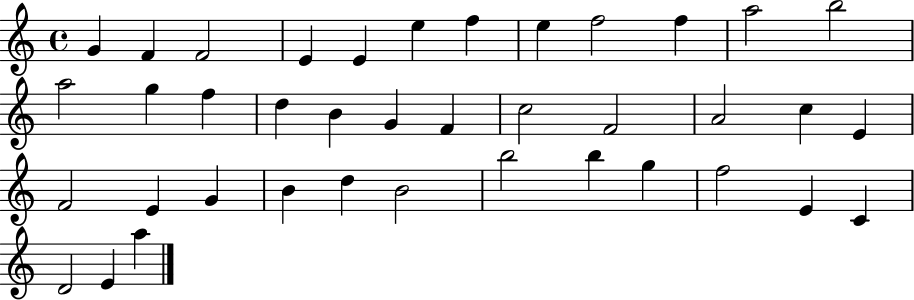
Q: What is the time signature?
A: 4/4